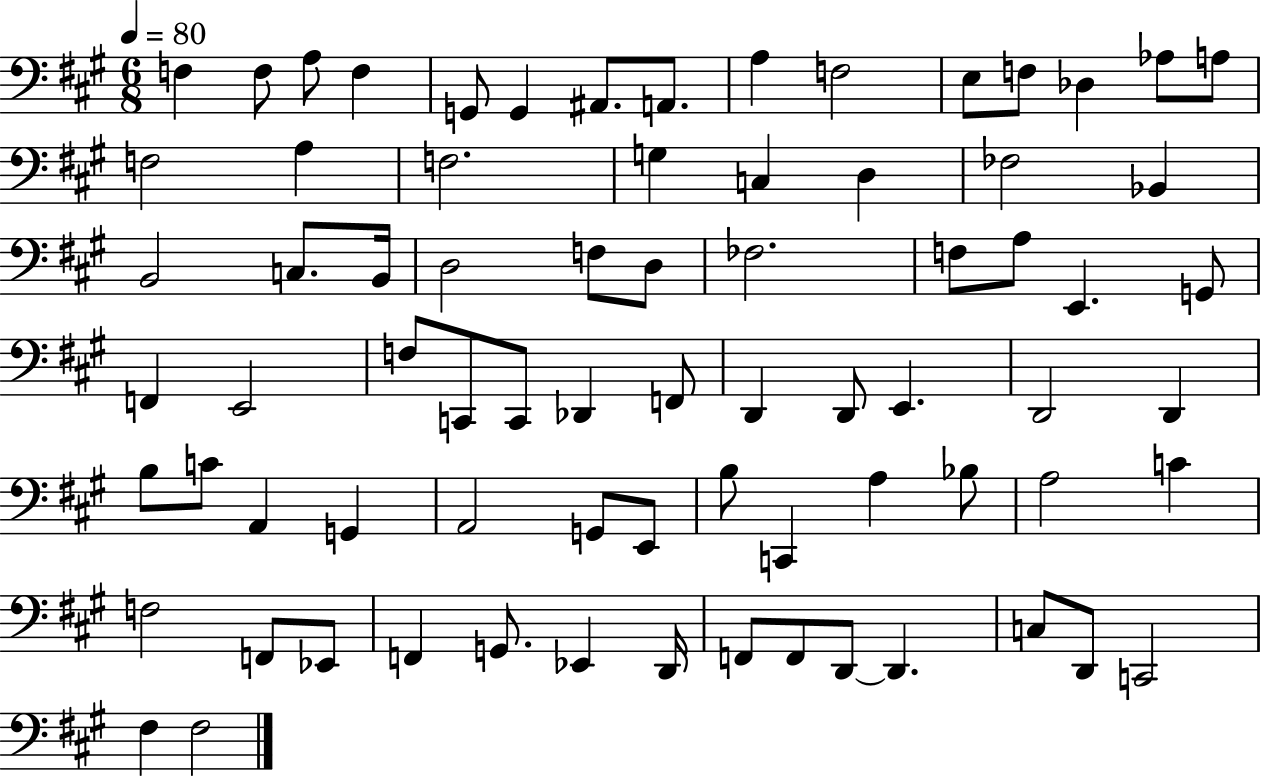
F3/q F3/e A3/e F3/q G2/e G2/q A#2/e. A2/e. A3/q F3/h E3/e F3/e Db3/q Ab3/e A3/e F3/h A3/q F3/h. G3/q C3/q D3/q Fb3/h Bb2/q B2/h C3/e. B2/s D3/h F3/e D3/e Fb3/h. F3/e A3/e E2/q. G2/e F2/q E2/h F3/e C2/e C2/e Db2/q F2/e D2/q D2/e E2/q. D2/h D2/q B3/e C4/e A2/q G2/q A2/h G2/e E2/e B3/e C2/q A3/q Bb3/e A3/h C4/q F3/h F2/e Eb2/e F2/q G2/e. Eb2/q D2/s F2/e F2/e D2/e D2/q. C3/e D2/e C2/h F#3/q F#3/h